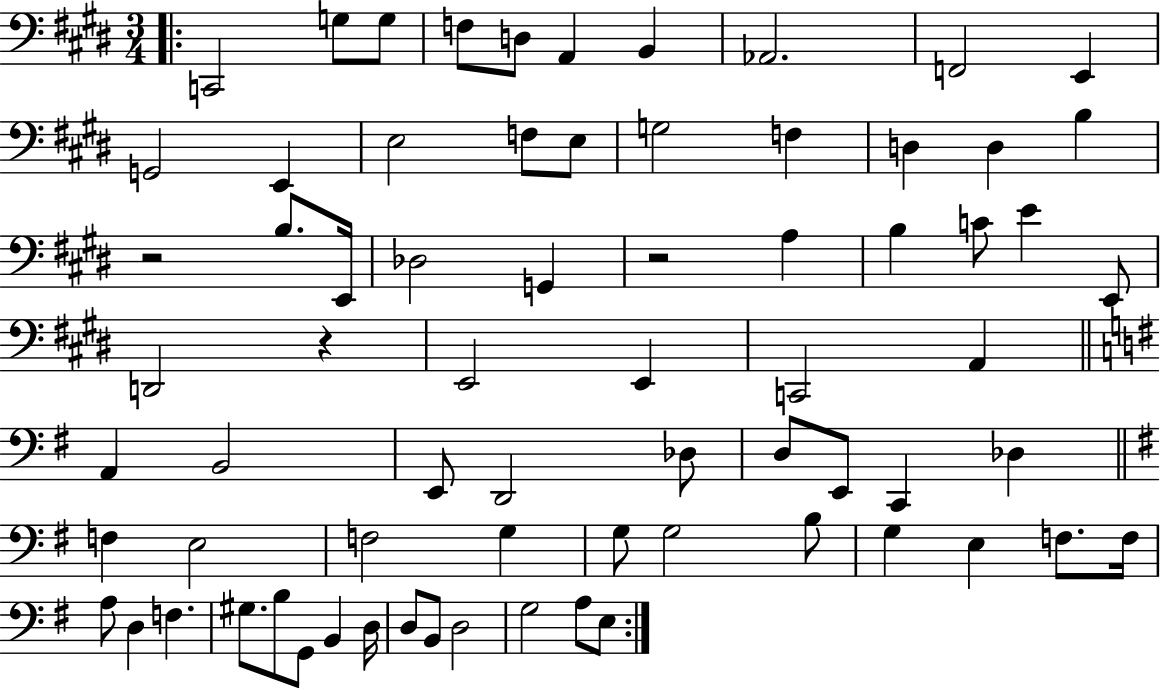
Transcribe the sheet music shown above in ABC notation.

X:1
T:
M:3/4
L:1/8
K:E clef=bass
|: =C,,4 =G, =G, | =F, =D, A,,2 B,,2 | _A,,6 | =F,,4 E,,2 |
=G,,4 E,,2 | E,4 =F, E, | =G,4 =F,2 | =D,2 =D,2 B,2 |
z4 B,3/2 E,,/2 | _D,4 =G,,2 | z4 A,2 | B,2 =C E2 E,, |
=D,,4 z2 | E,,4 E,,2 | =C,,4 A,,2 ||
K:G clef=bass
A,,2 B,,4 | E,, D,,4 _D, | D, E,, C,,2 _D,2 ||
K:G clef=bass
=F,2 E,4 | =F,4 G,2 | G, G,4 B, | G,2 E,2 =F,3/2 =F,/2 |
A, D,2 =F,3 | ^G,3/2 B, =G,, B,,2 D,/2 | D, B,, D,4 | G,4 A, E, :|